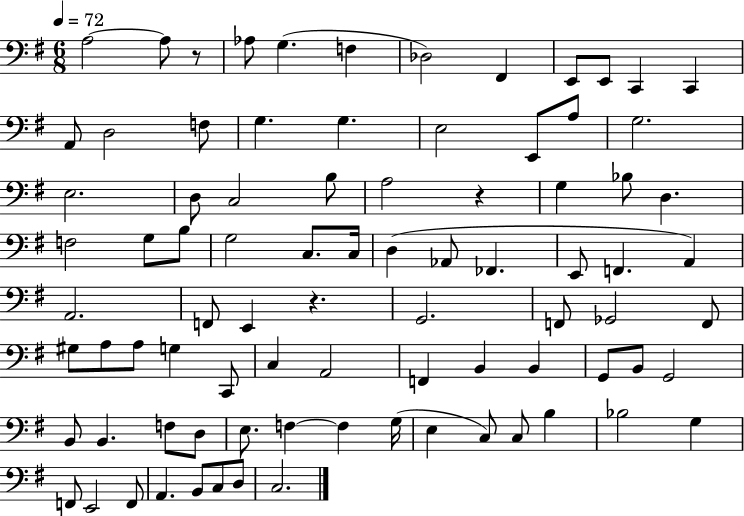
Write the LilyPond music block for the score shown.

{
  \clef bass
  \numericTimeSignature
  \time 6/8
  \key g \major
  \tempo 4 = 72
  a2~ a8 r8 | aes8 g4.( f4 | des2) fis,4 | e,8 e,8 c,4 c,4 | \break a,8 d2 f8 | g4. g4. | e2 e,8 a8 | g2. | \break e2. | d8 c2 b8 | a2 r4 | g4 bes8 d4. | \break f2 g8 b8 | g2 c8. c16 | d4( aes,8 fes,4. | e,8 f,4. a,4) | \break a,2. | f,8 e,4 r4. | g,2. | f,8 ges,2 f,8 | \break gis8 a8 a8 g4 c,8 | c4 a,2 | f,4 b,4 b,4 | g,8 b,8 g,2 | \break b,8 b,4. f8 d8 | e8. f4~ f4 g16( | e4 c8) c8 b4 | bes2 g4 | \break f,8 e,2 f,8 | a,4. b,8 c8 d8 | c2. | \bar "|."
}